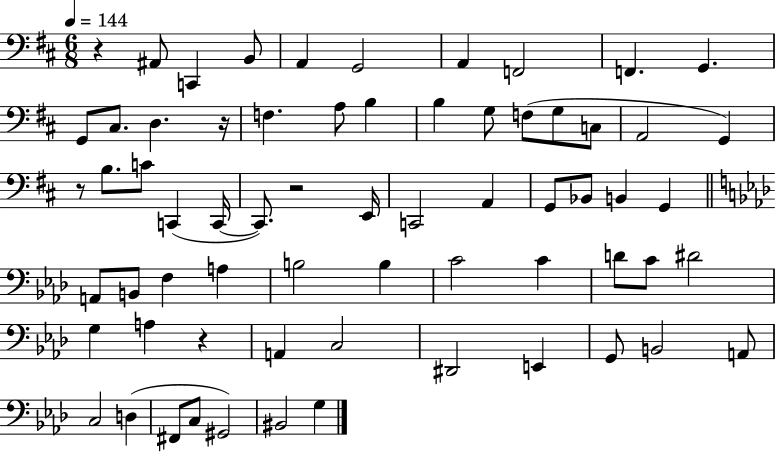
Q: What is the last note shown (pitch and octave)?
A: G3